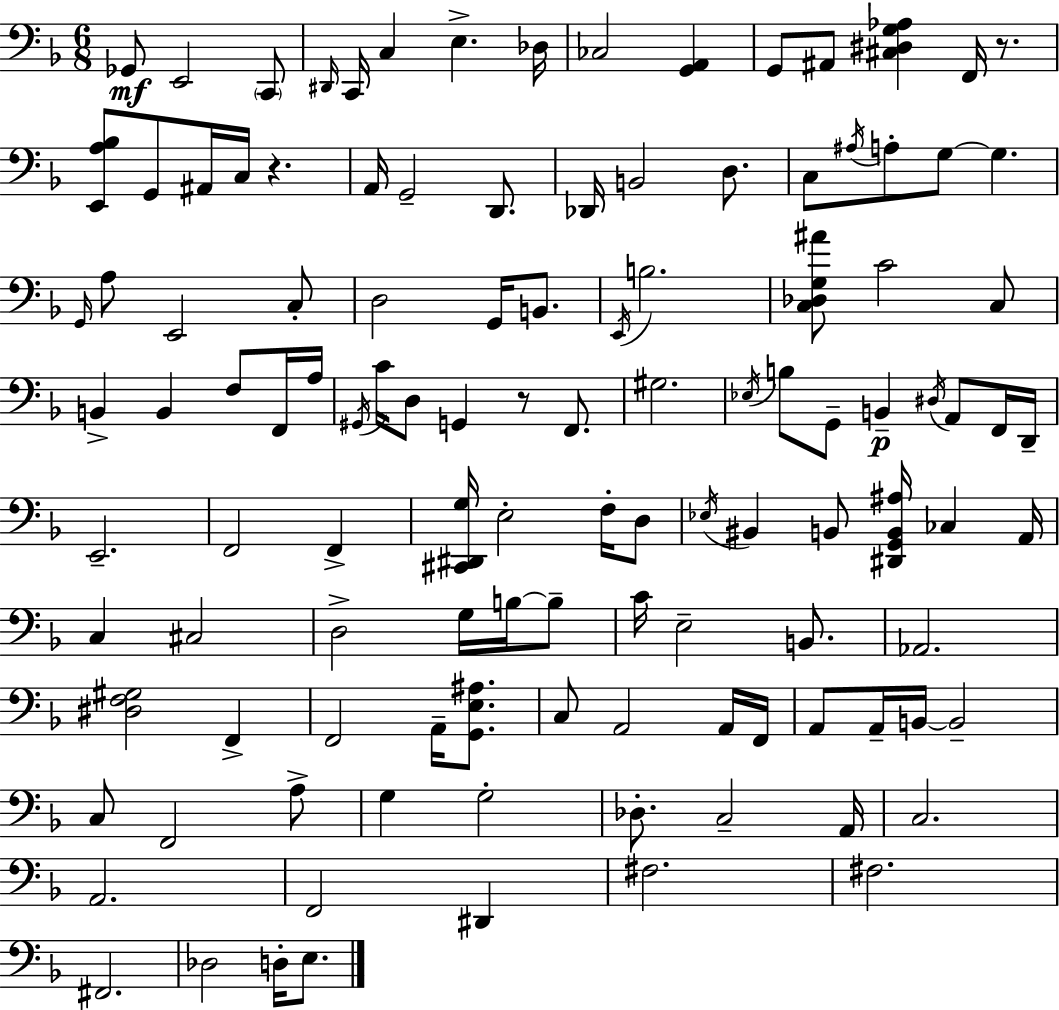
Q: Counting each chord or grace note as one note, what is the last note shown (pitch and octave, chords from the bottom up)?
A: E3